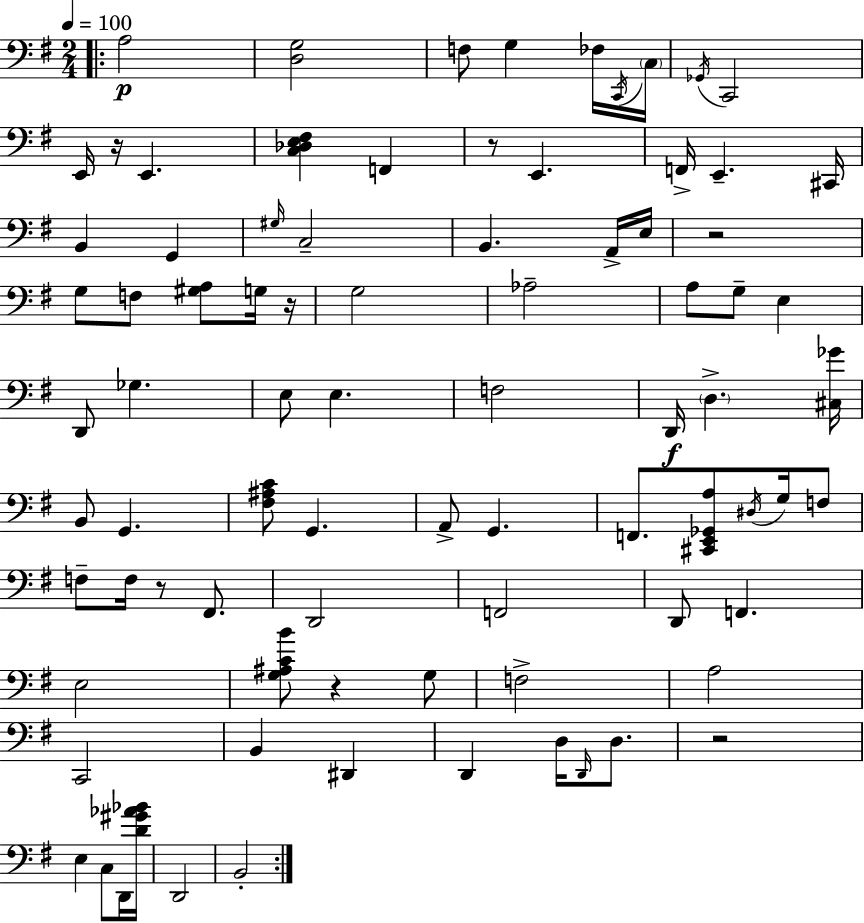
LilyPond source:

{
  \clef bass
  \numericTimeSignature
  \time 2/4
  \key e \minor
  \tempo 4 = 100
  \repeat volta 2 { \bar ".|:" a2\p | <d g>2 | f8 g4 fes16 \acciaccatura { c,16 } \parenthesize c16 | \acciaccatura { ges,16 } c,2 | \break e,16 r16 e,4. | <c des e fis>4 f,4 | r8 e,4. | f,16-> e,4.-- cis,16 | \break b,4 g,4 | \grace { gis16 } c2-- | b,4. a,16-> e16 | r2 | \break g8 f8 <gis a>8 g16 r16 | g2 | aes2-- | a8 g8-- e4 | \break d,8 ges4. | e8 e4. | f2 | d,16\f \parenthesize d4.-> <cis ges'>16 | \break b,8 g,4. | <fis ais c'>8 g,4. | a,8-> g,4. | f,8. <cis, e, ges, a>8 \acciaccatura { dis16 } g16 f8 | \break f8-- f16 r8 fis,8. | d,2 | f,2 | d,8 f,4. | \break e2 | <g ais c' b'>8 r4 g8 | f2-> | a2 | \break c,2 | b,4 dis,4 | d,4 d16 \grace { d,16 } d8. | r2 | \break e4 c8 d,16 <d' gis' aes' bes'>16 | d,2 | b,2-. | }
}